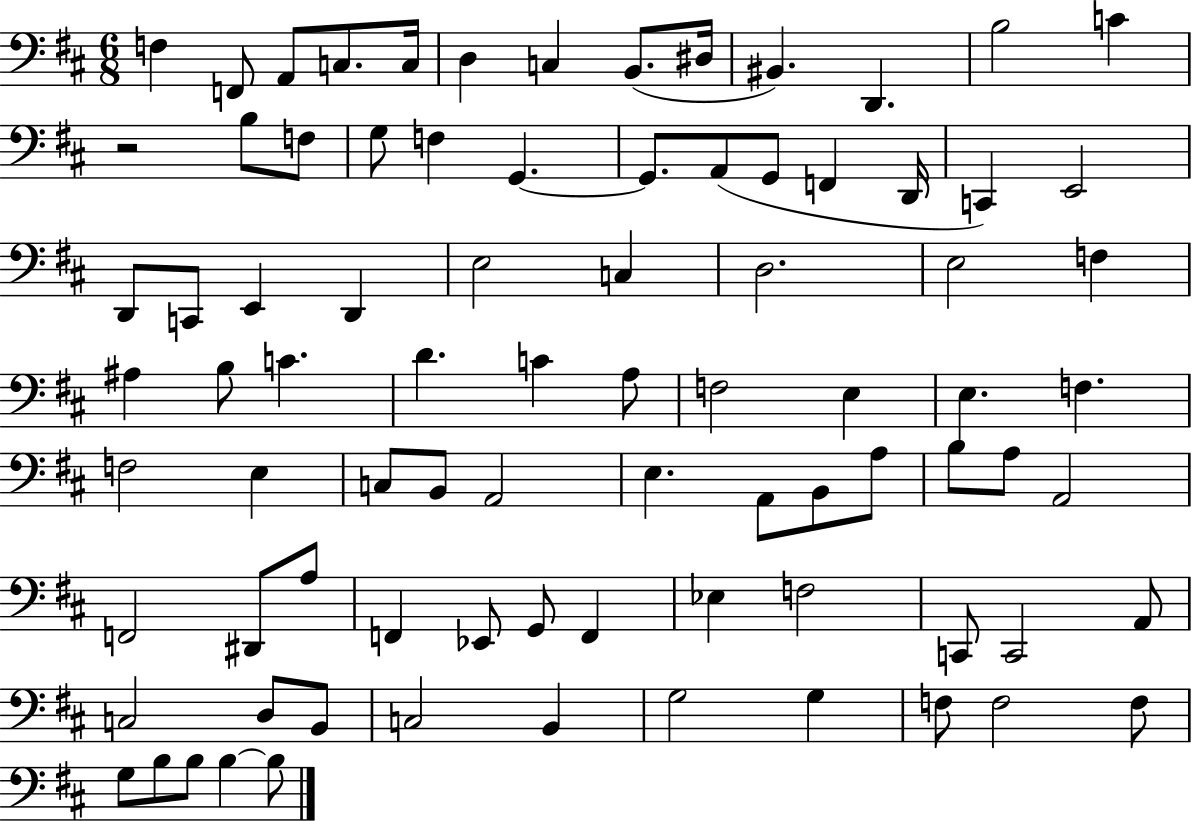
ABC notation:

X:1
T:
M:6/8
L:1/8
K:D clef=bass
=F,2 =F,, A,, =C,3/2 =C,/2 | D,2 =C,2 (B,,3/2 ^D,/2 | ^B,,3) D,,3 | B,4 =C2 |
z4 B, =F, | G, =F,2 G,,3- | G,,3/2 (A,, G,, =F,,2 D,,/2 | =C,,2) E,,4 |
D,, =C,, E,,2 D,,2 | E,4 =C,2 | D,6 | E,4 =F,2 |
^A,2 B, =C3 | D3 =C2 A, | =F,4 E,2 | E,3 =F,3 |
=F,4 E,2 | =C, B,, A,,4 | E,3 A,, B,, A, | B, A, A,,4 |
=F,,4 ^D,, A, | =F,,2 _E,, G,, =F,,2 | _E,2 =F,4 | =C,, =C,,4 A,, |
=C,4 D, B,, | =C,4 B,,2 | G,4 G,2 | =F, =F,4 =F, |
G, B, B, B,2- B, |]